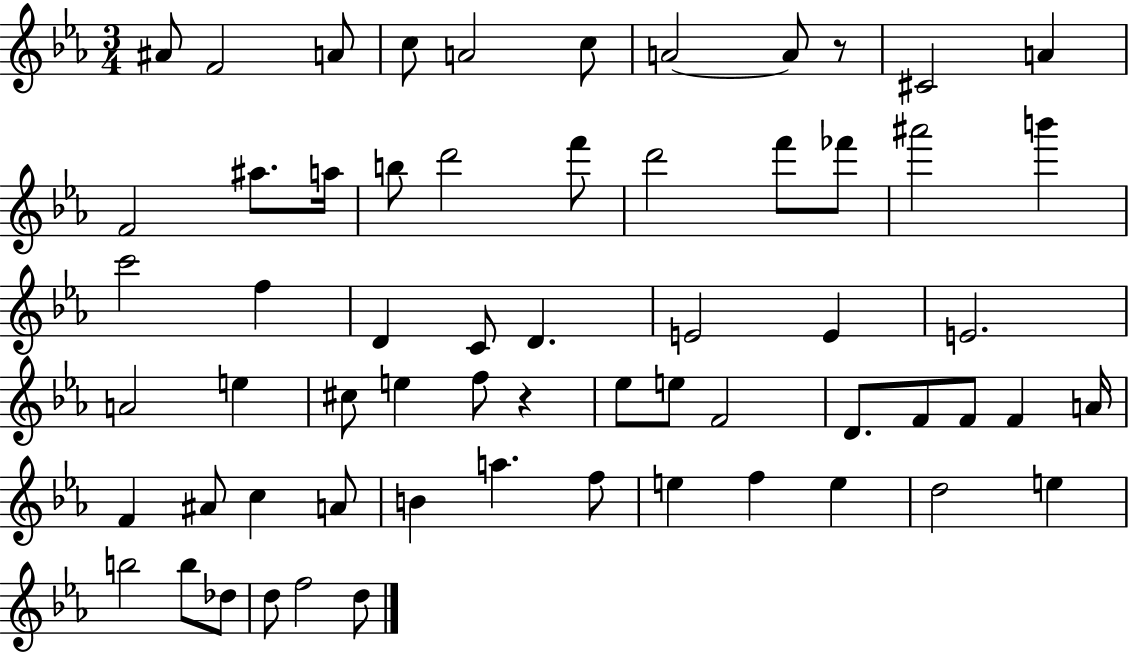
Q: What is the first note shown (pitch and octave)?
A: A#4